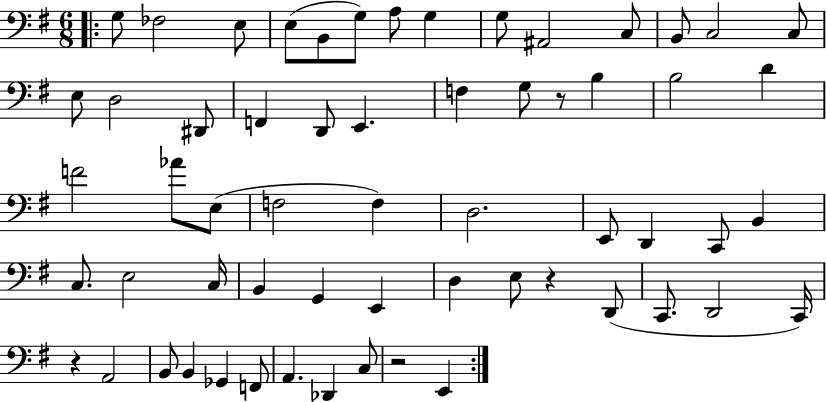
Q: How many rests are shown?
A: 4